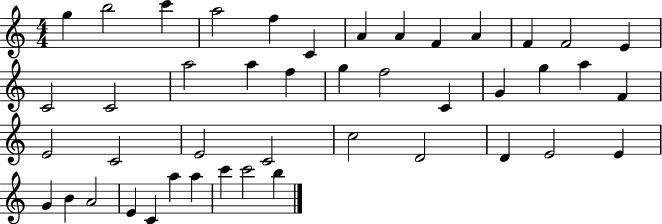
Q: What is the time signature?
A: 4/4